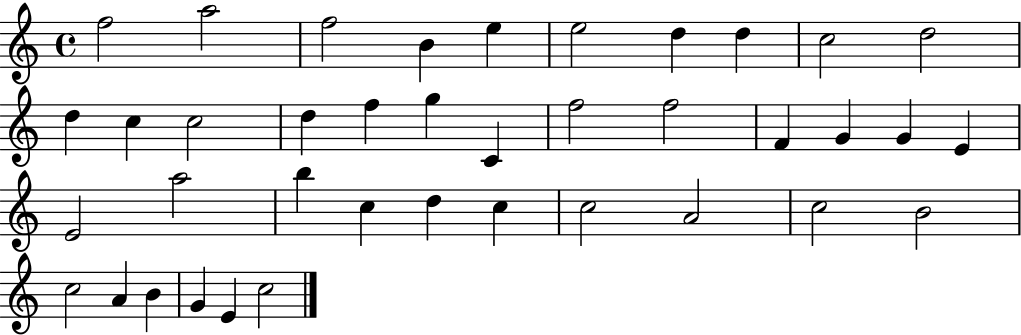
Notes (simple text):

F5/h A5/h F5/h B4/q E5/q E5/h D5/q D5/q C5/h D5/h D5/q C5/q C5/h D5/q F5/q G5/q C4/q F5/h F5/h F4/q G4/q G4/q E4/q E4/h A5/h B5/q C5/q D5/q C5/q C5/h A4/h C5/h B4/h C5/h A4/q B4/q G4/q E4/q C5/h